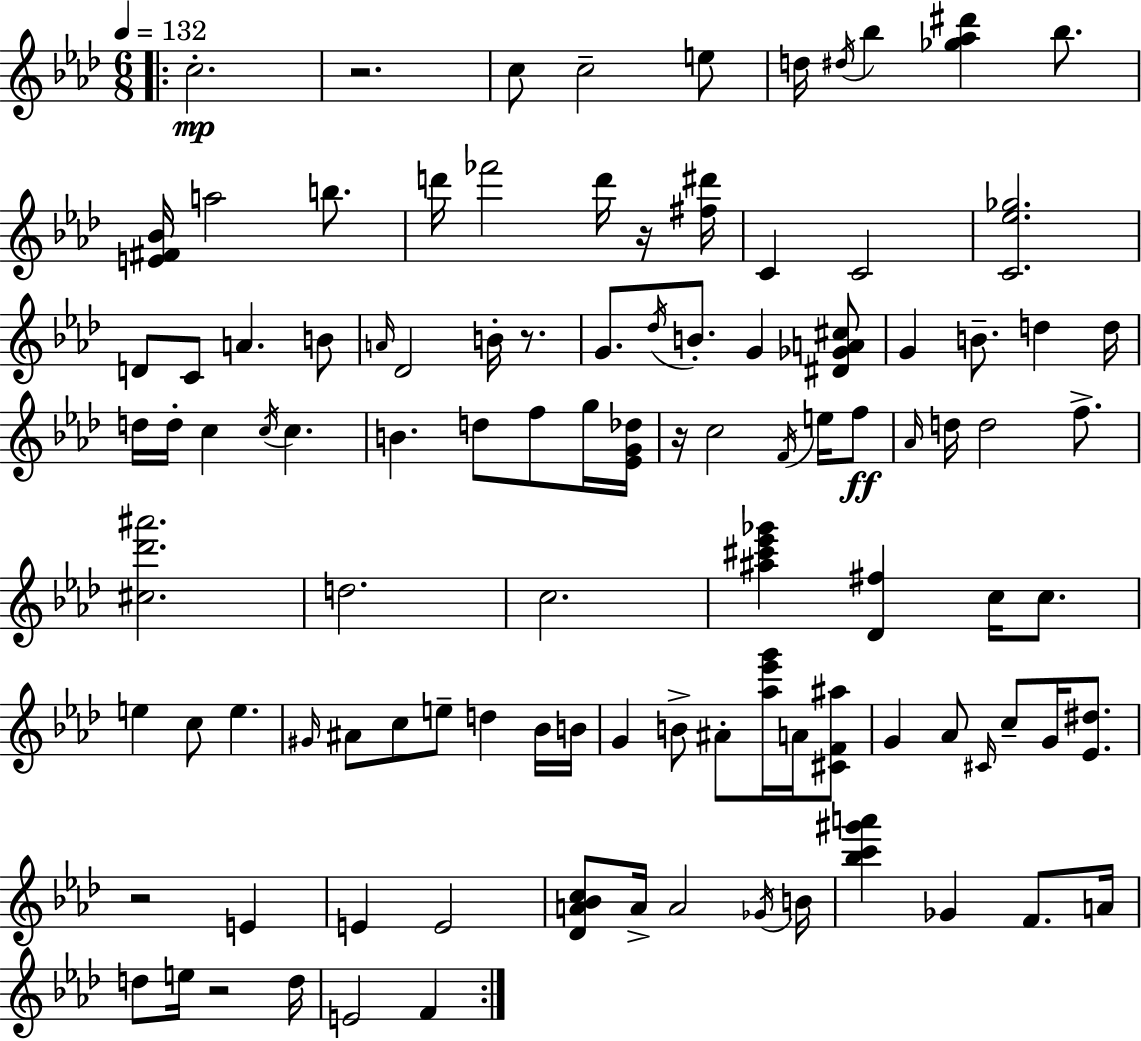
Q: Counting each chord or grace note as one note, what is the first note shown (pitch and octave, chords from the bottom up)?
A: C5